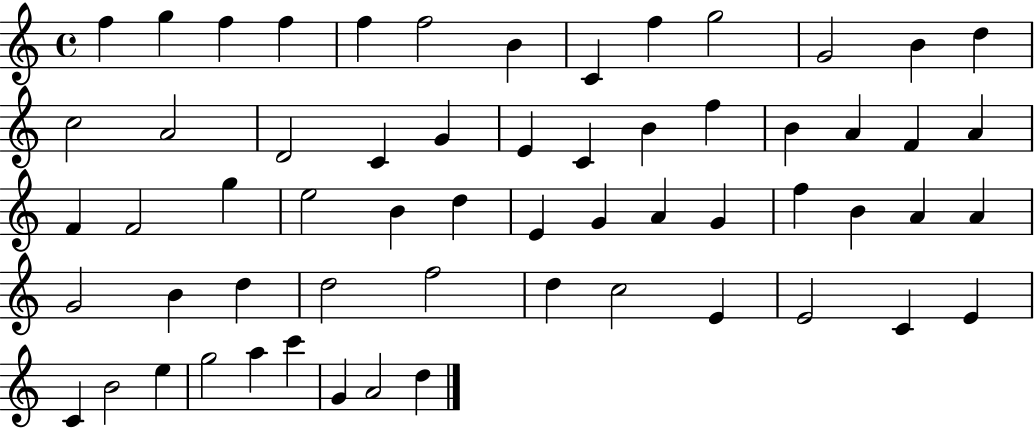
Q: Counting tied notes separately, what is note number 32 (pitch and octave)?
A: D5